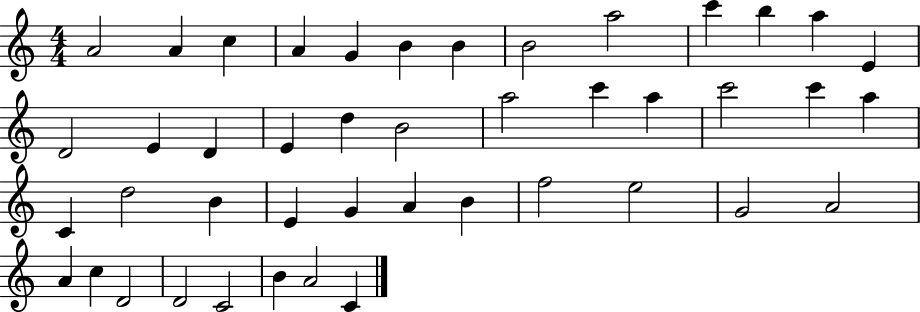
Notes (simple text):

A4/h A4/q C5/q A4/q G4/q B4/q B4/q B4/h A5/h C6/q B5/q A5/q E4/q D4/h E4/q D4/q E4/q D5/q B4/h A5/h C6/q A5/q C6/h C6/q A5/q C4/q D5/h B4/q E4/q G4/q A4/q B4/q F5/h E5/h G4/h A4/h A4/q C5/q D4/h D4/h C4/h B4/q A4/h C4/q